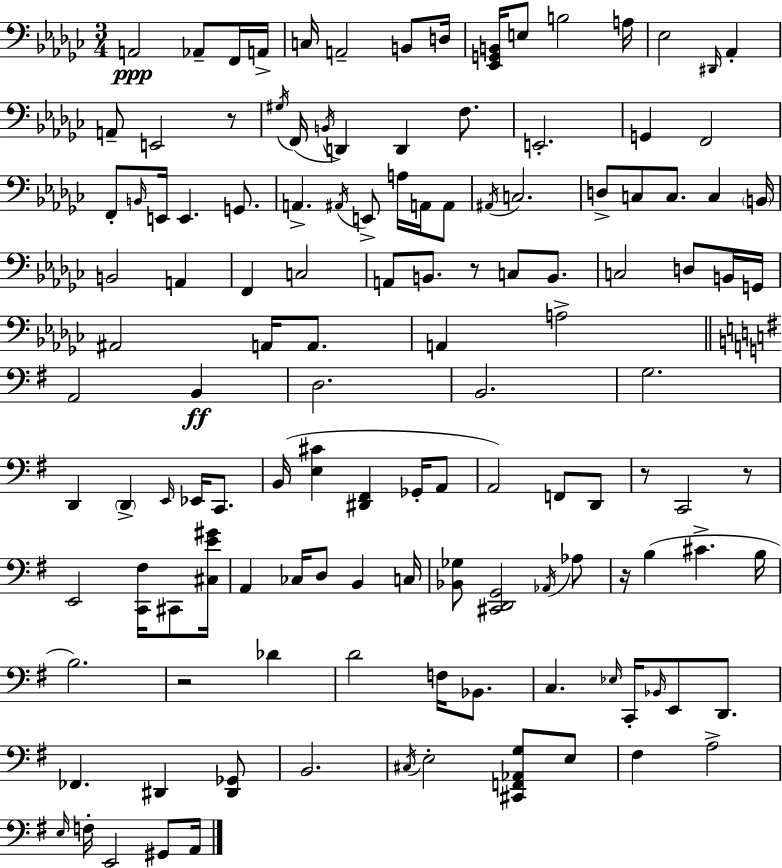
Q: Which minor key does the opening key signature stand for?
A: Eb minor